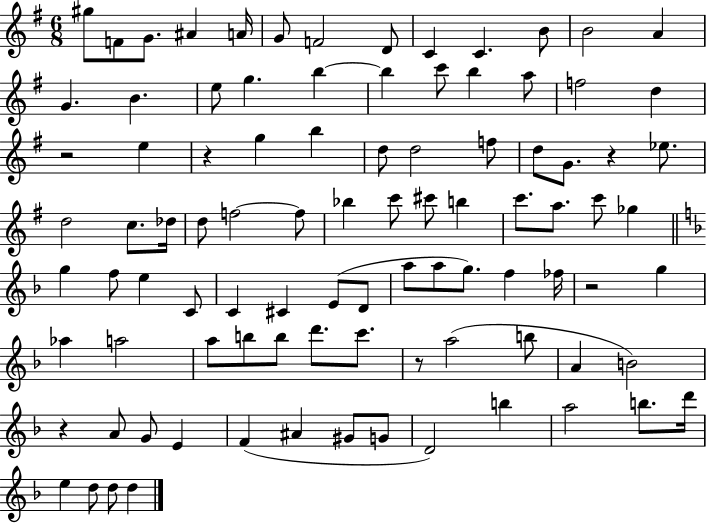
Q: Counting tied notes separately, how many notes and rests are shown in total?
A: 94